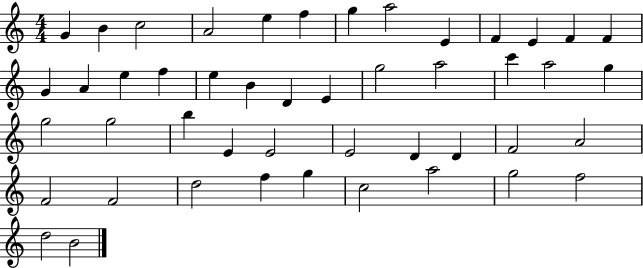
X:1
T:
M:4/4
L:1/8
K:C
G2 B2 c4 | A4 e2 f2 | g2 a4 E2 | F2 E2 F2 F2 |
G2 A2 e2 f2 | e2 B2 D2 E2 | g4 a4 | c'2 a4 g2 |
g4 g4 | b2 E2 E4 | E4 D2 D2 | F4 A4 |
F4 F4 | d4 f2 g2 | c4 a4 | g4 f4 |
d4 B4 |]